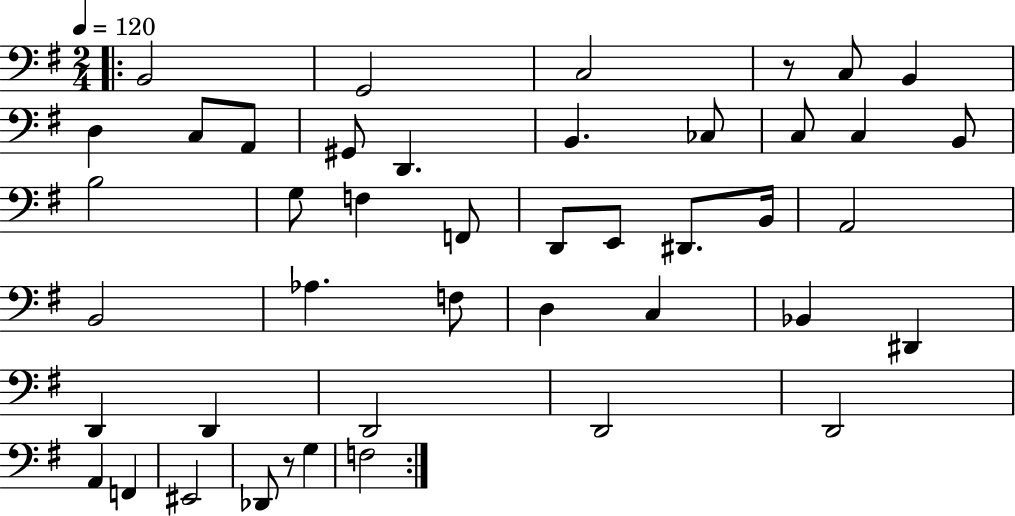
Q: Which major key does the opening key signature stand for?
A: G major